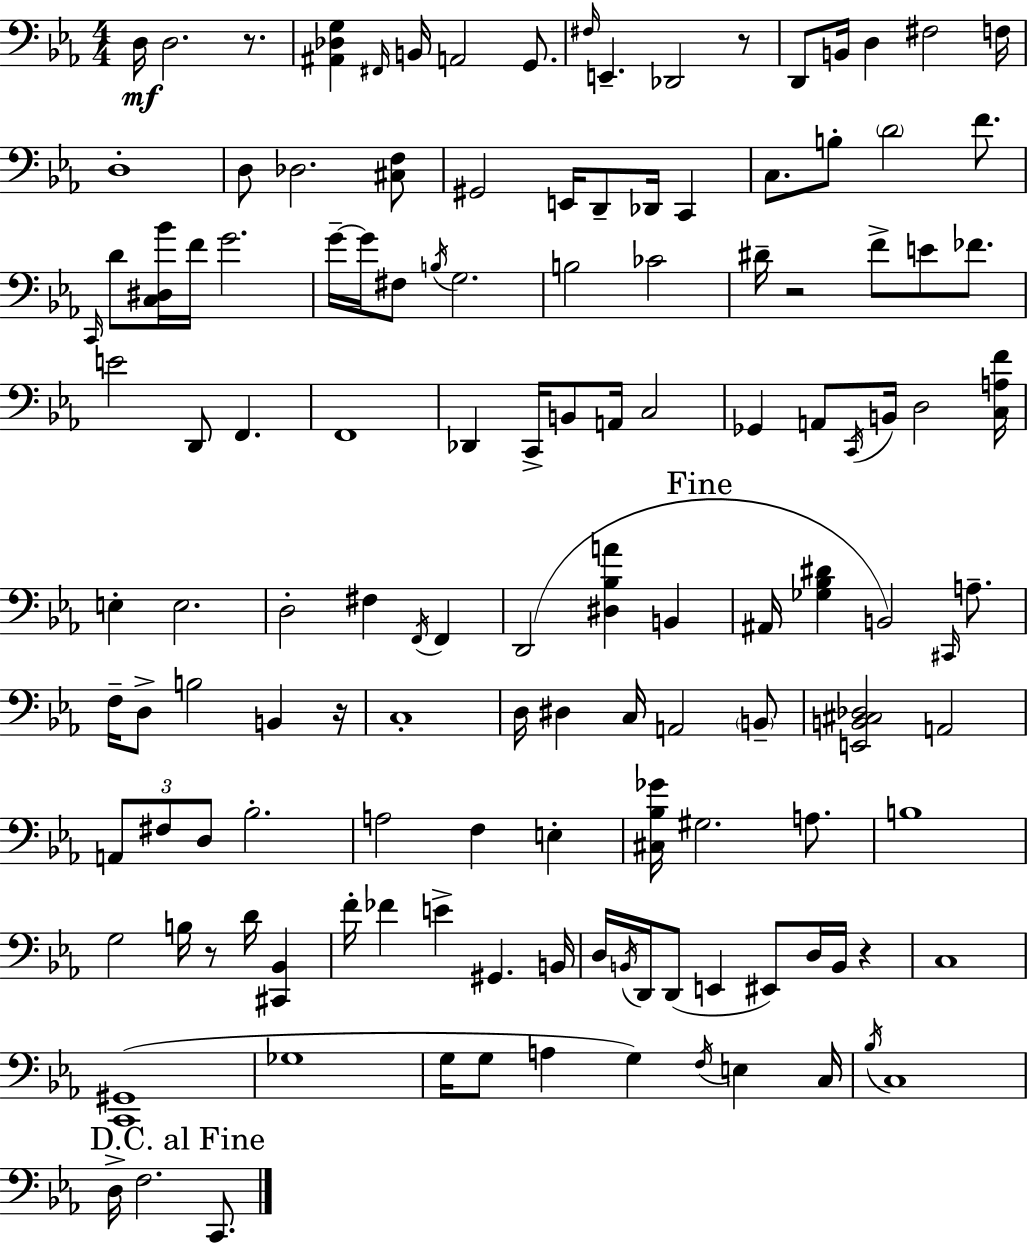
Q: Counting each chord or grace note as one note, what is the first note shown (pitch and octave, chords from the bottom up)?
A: D3